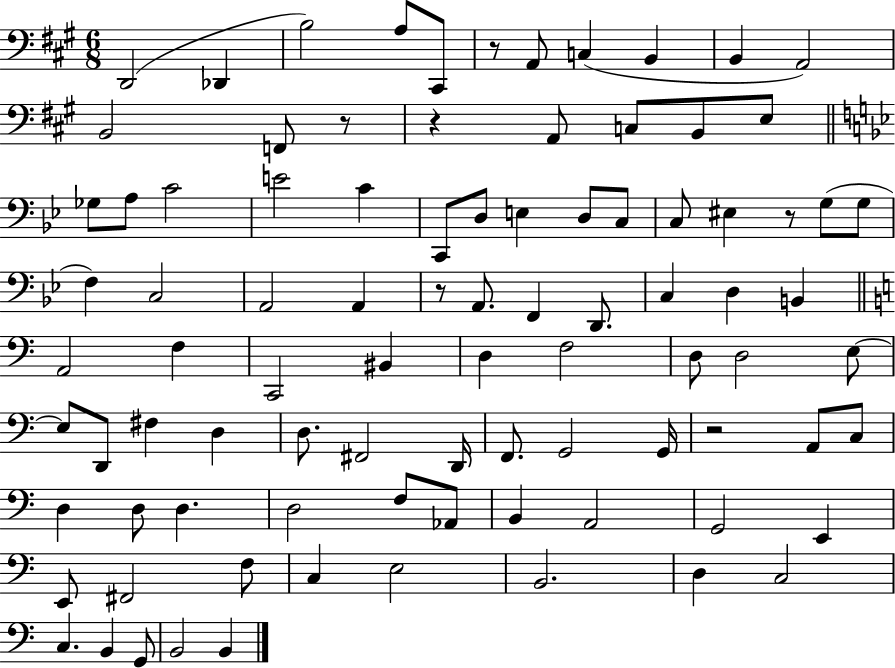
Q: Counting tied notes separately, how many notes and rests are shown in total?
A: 90